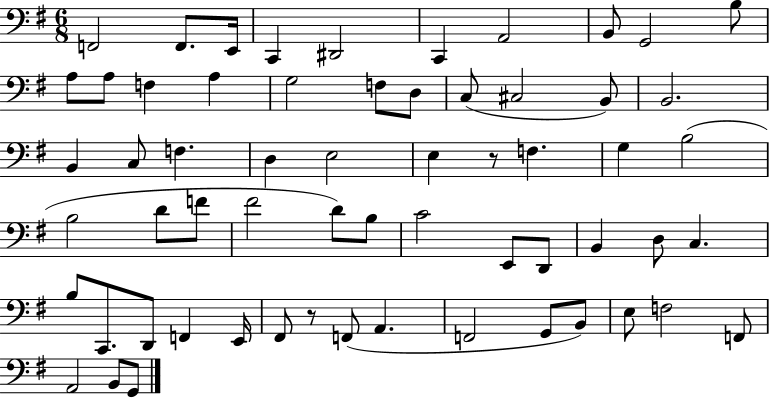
F2/h F2/e. E2/s C2/q D#2/h C2/q A2/h B2/e G2/h B3/e A3/e A3/e F3/q A3/q G3/h F3/e D3/e C3/e C#3/h B2/e B2/h. B2/q C3/e F3/q. D3/q E3/h E3/q R/e F3/q. G3/q B3/h B3/h D4/e F4/e F#4/h D4/e B3/e C4/h E2/e D2/e B2/q D3/e C3/q. B3/e C2/e. D2/e F2/q E2/s F#2/e R/e F2/e A2/q. F2/h G2/e B2/e E3/e F3/h F2/e A2/h B2/e G2/e